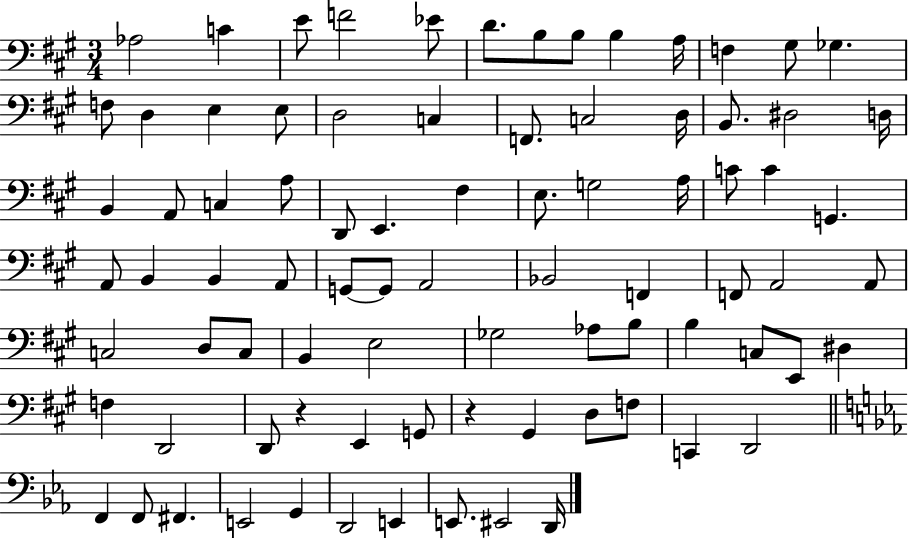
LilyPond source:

{
  \clef bass
  \numericTimeSignature
  \time 3/4
  \key a \major
  aes2 c'4 | e'8 f'2 ees'8 | d'8. b8 b8 b4 a16 | f4 gis8 ges4. | \break f8 d4 e4 e8 | d2 c4 | f,8. c2 d16 | b,8. dis2 d16 | \break b,4 a,8 c4 a8 | d,8 e,4. fis4 | e8. g2 a16 | c'8 c'4 g,4. | \break a,8 b,4 b,4 a,8 | g,8~ g,8 a,2 | bes,2 f,4 | f,8 a,2 a,8 | \break c2 d8 c8 | b,4 e2 | ges2 aes8 b8 | b4 c8 e,8 dis4 | \break f4 d,2 | d,8 r4 e,4 g,8 | r4 gis,4 d8 f8 | c,4 d,2 | \break \bar "||" \break \key ees \major f,4 f,8 fis,4. | e,2 g,4 | d,2 e,4 | e,8. eis,2 d,16 | \break \bar "|."
}